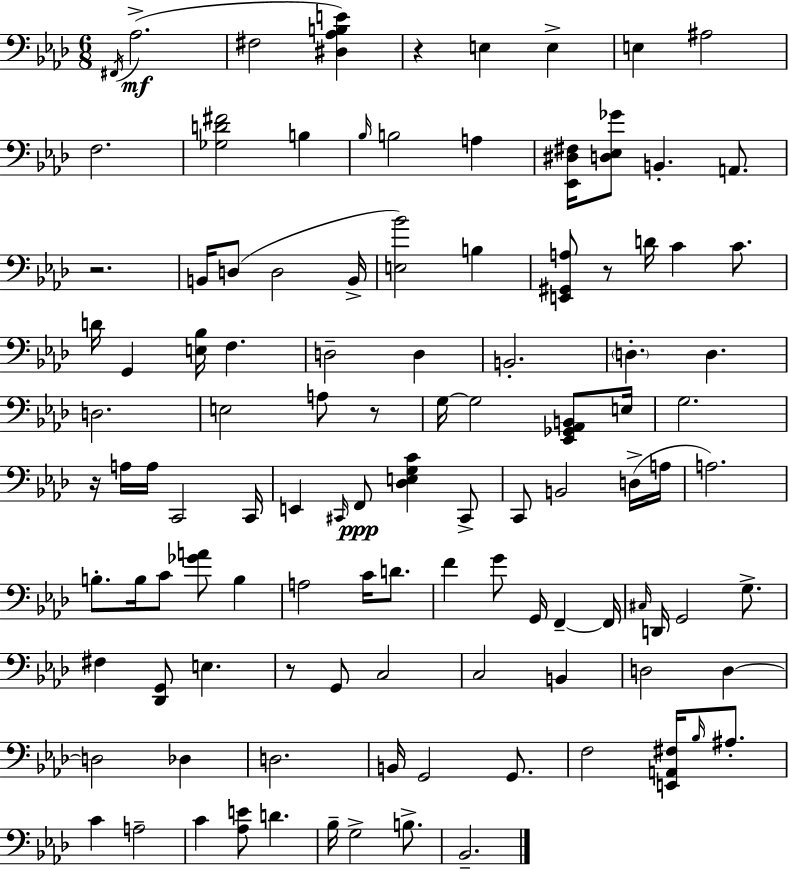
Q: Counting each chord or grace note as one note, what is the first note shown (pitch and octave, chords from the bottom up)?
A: F#2